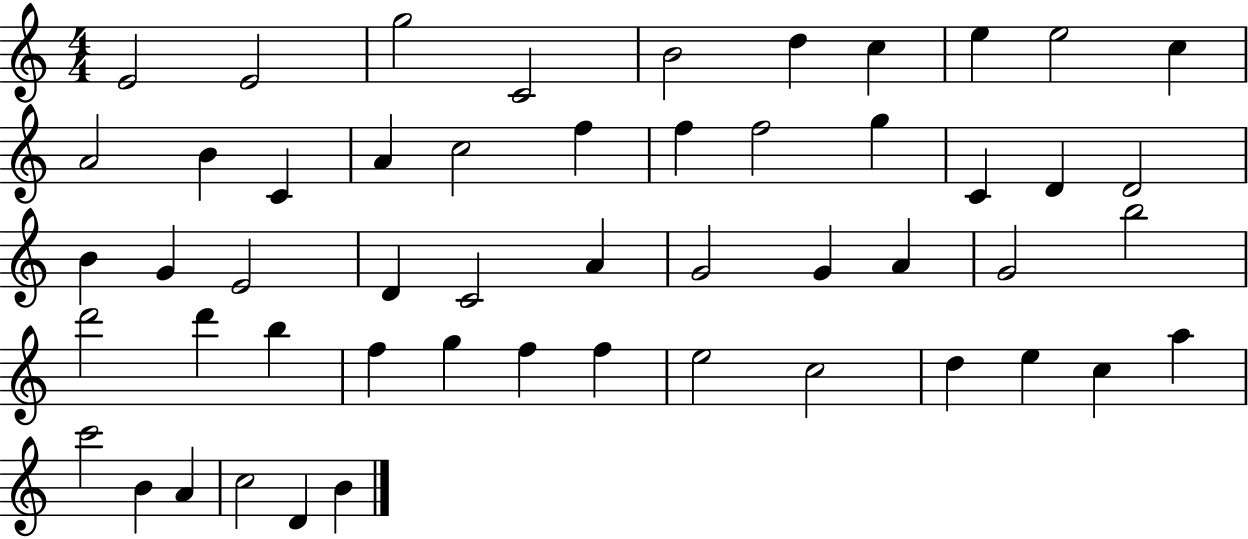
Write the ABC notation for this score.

X:1
T:
M:4/4
L:1/8
K:C
E4 E4 | g4 C4 | B4 d2 c2 | e2 e4 c2 |
A4 B2 C2 | A2 c4 f2 | f2 f4 g2 | C2 D2 D4 |
B2 G2 E4 | D2 C4 A2 | G4 G2 A2 | G4 b4 |
d'4 d'2 b2 | f2 g2 f2 f2 | e4 c4 | d2 e2 c2 a2 |
c'4 B2 A2 | c4 D2 B2 |]